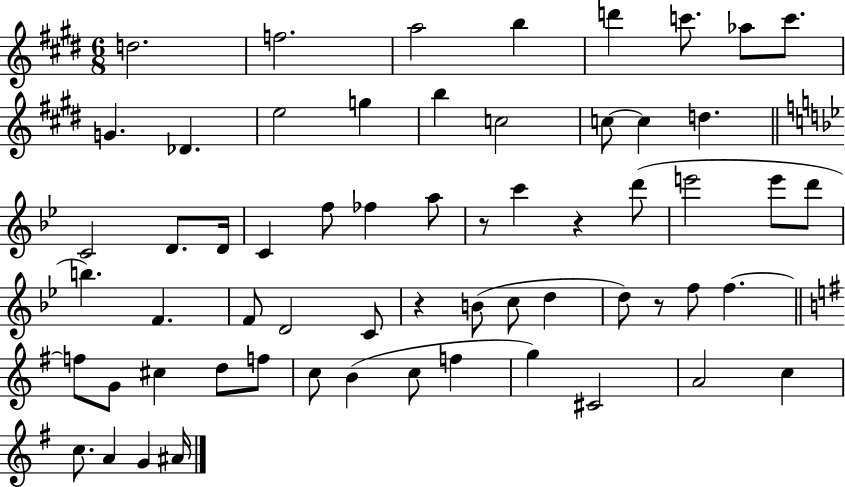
{
  \clef treble
  \numericTimeSignature
  \time 6/8
  \key e \major
  d''2. | f''2. | a''2 b''4 | d'''4 c'''8. aes''8 c'''8. | \break g'4. des'4. | e''2 g''4 | b''4 c''2 | c''8~ c''4 d''4. | \break \bar "||" \break \key g \minor c'2 d'8. d'16 | c'4 f''8 fes''4 a''8 | r8 c'''4 r4 d'''8( | e'''2 e'''8 d'''8 | \break b''4.) f'4. | f'8 d'2 c'8 | r4 b'8( c''8 d''4 | d''8) r8 f''8 f''4.~ | \break \bar "||" \break \key e \minor f''8 g'8 cis''4 d''8 f''8 | c''8 b'4( c''8 f''4 | g''4) cis'2 | a'2 c''4 | \break c''8. a'4 g'4 ais'16 | \bar "|."
}